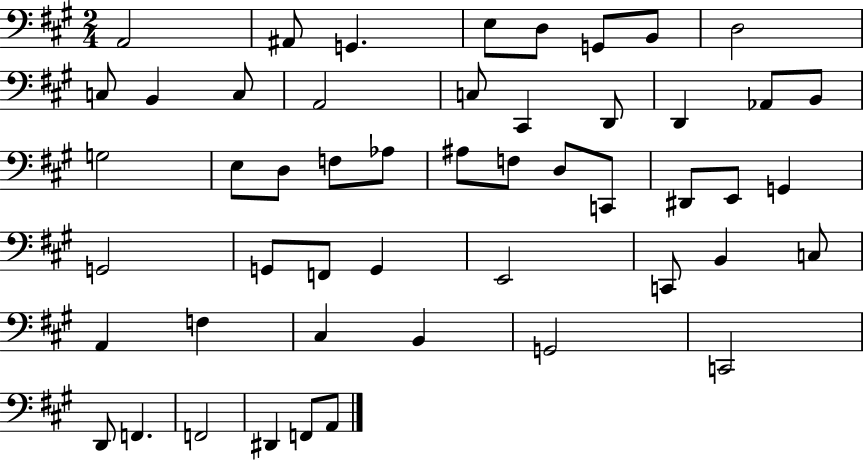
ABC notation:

X:1
T:
M:2/4
L:1/8
K:A clef=bass
A,,4 | ^A,, =G,,3 | E, D, =G,, B,, | D,4 |
=C, B,,2 =C, | A,,4 | =C, ^C,,2 D,, | D,,2 _A,, B,, |
=G,4 | E, D, =F, _A, | ^A, =F, D, =C,, | ^D,, E,, =G,,2 |
=G,,4 | =G,, =F,, =G,,2 | E,,4 | =C,, B,,2 =C, |
A,,2 =F,2 | C,2 B,,2 | =G,,4 | =C,,4 |
D,, =F,,3 | =F,,4 | ^D,,2 =F,, A,, |]